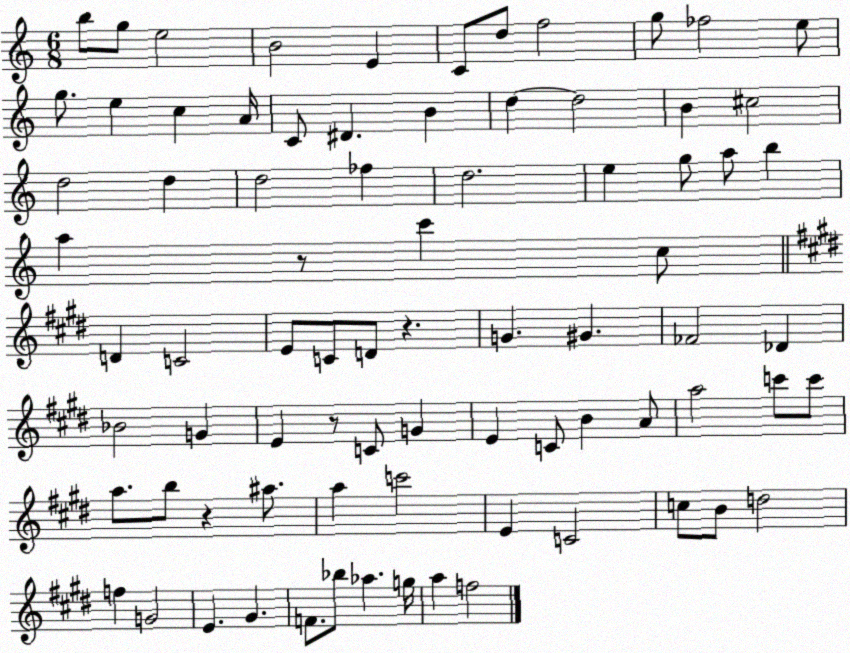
X:1
T:
M:6/8
L:1/8
K:C
b g e4 | B4 E2 | C d f4 | g _f4 e |
g3/2 e2 c2 A/2 | C ^D3 B2 | d2- d4 | B2 ^c4 |
d4 d2 | d4 _f2 | d6 | e2 g a b2 |
a2 z c'2 c ||
K:E
=D2 =C4 | E =C =D z3 | =G3 ^G3 | _F4 _D2 |
_B4 =G2 | E2 z =C =G2 | E2 =C B2 A | a4 =c' =c' |
a3/2 b z2 ^a3/2 | a2 =c'4 | E2 =C4 | =c B =d4 |
=f2 =G4 | E3 G3 | =F3/2 _b _a3 =g/2 | a2 =f4 |]